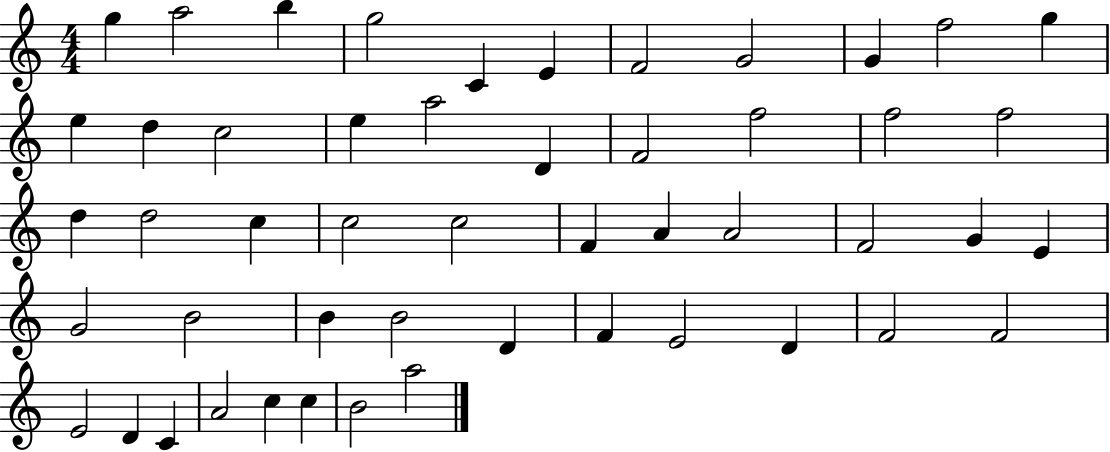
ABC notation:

X:1
T:
M:4/4
L:1/8
K:C
g2 a4 b2 | g4 C2 E2 | F4 G4 | G2 f4 g2 |
e2 d2 c4 | e2 a4 D2 | F4 f4 | f4 f4 |
d2 d4 c2 | c4 c4 | F2 A2 A4 | F4 G2 E2 |
G4 B4 | B2 B4 D2 | F2 E4 D2 | F4 F4 |
E4 D2 C2 | A4 c2 c2 | B4 a4 |]